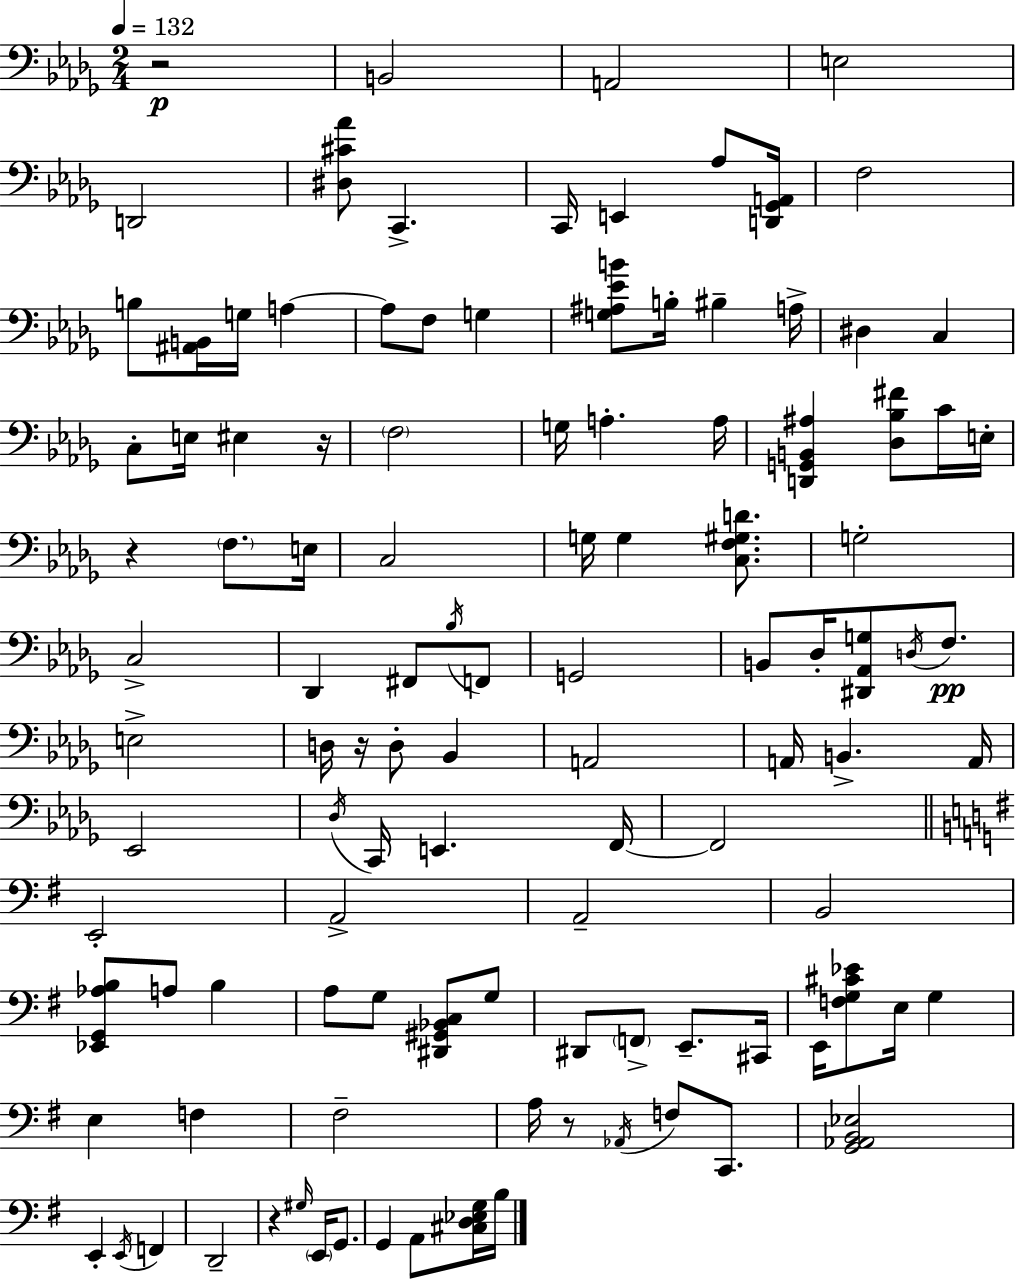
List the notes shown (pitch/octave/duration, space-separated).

R/h B2/h A2/h E3/h D2/h [D#3,C#4,Ab4]/e C2/q. C2/s E2/q Ab3/e [D2,Gb2,A2]/s F3/h B3/e [A#2,B2]/s G3/s A3/q A3/e F3/e G3/q [G3,A#3,Eb4,B4]/e B3/s B#3/q A3/s D#3/q C3/q C3/e E3/s E#3/q R/s F3/h G3/s A3/q. A3/s [D2,G2,B2,A#3]/q [Db3,Bb3,F#4]/e C4/s E3/s R/q F3/e. E3/s C3/h G3/s G3/q [C3,F3,G#3,D4]/e. G3/h C3/h Db2/q F#2/e {Bb3/s} F2/e G2/h B2/e Db3/s [D#2,Ab2,G3]/e {D3/s} F3/e. E3/h D3/s R/s D3/e Bb2/q A2/h A2/s B2/q. A2/s Eb2/h {Db3/s} C2/s E2/q. F2/s F2/h E2/h A2/h A2/h B2/h [Eb2,G2,Ab3,B3]/e A3/e B3/q A3/e G3/e [D#2,G#2,Bb2,C3]/e G3/e D#2/e F2/e E2/e. C#2/s E2/s [F3,G3,C#4,Eb4]/e E3/s G3/q E3/q F3/q F#3/h A3/s R/e {Ab2/s} F3/e C2/e. [G2,Ab2,B2,Eb3]/h E2/q {E2/s} F2/q D2/h R/q {G#3/s} E2/s G2/e. G2/q A2/e [C#3,D3,Eb3,G3]/s B3/s